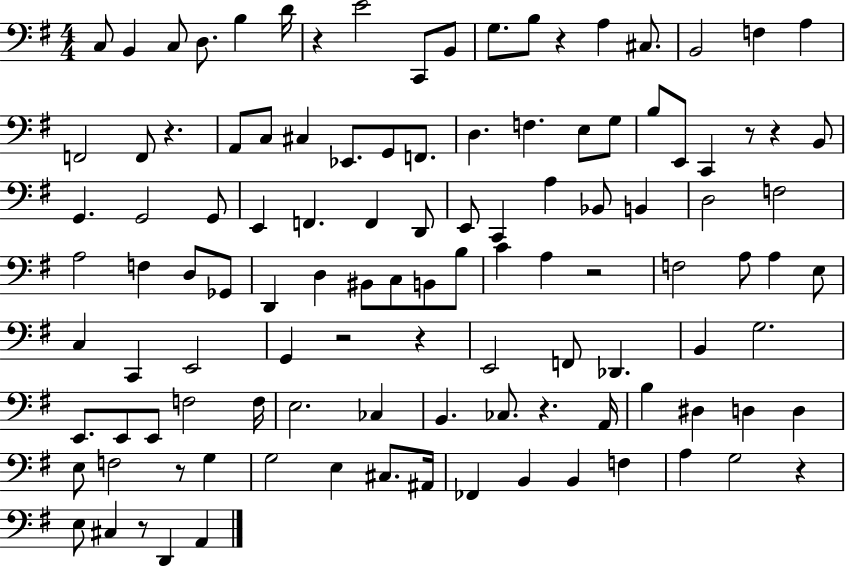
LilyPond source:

{
  \clef bass
  \numericTimeSignature
  \time 4/4
  \key g \major
  c8 b,4 c8 d8. b4 d'16 | r4 e'2 c,8 b,8 | g8. b8 r4 a4 cis8. | b,2 f4 a4 | \break f,2 f,8 r4. | a,8 c8 cis4 ees,8. g,8 f,8. | d4. f4. e8 g8 | b8 e,8 c,4 r8 r4 b,8 | \break g,4. g,2 g,8 | e,4 f,4. f,4 d,8 | e,8 c,4 a4 bes,8 b,4 | d2 f2 | \break a2 f4 d8 ges,8 | d,4 d4 bis,8 c8 b,8 b8 | c'4 a4 r2 | f2 a8 a4 e8 | \break c4 c,4 e,2 | g,4 r2 r4 | e,2 f,8 des,4. | b,4 g2. | \break e,8. e,8 e,8 f2 f16 | e2. ces4 | b,4. ces8. r4. a,16 | b4 dis4 d4 d4 | \break e8 f2 r8 g4 | g2 e4 cis8. ais,16 | fes,4 b,4 b,4 f4 | a4 g2 r4 | \break e8 cis4 r8 d,4 a,4 | \bar "|."
}